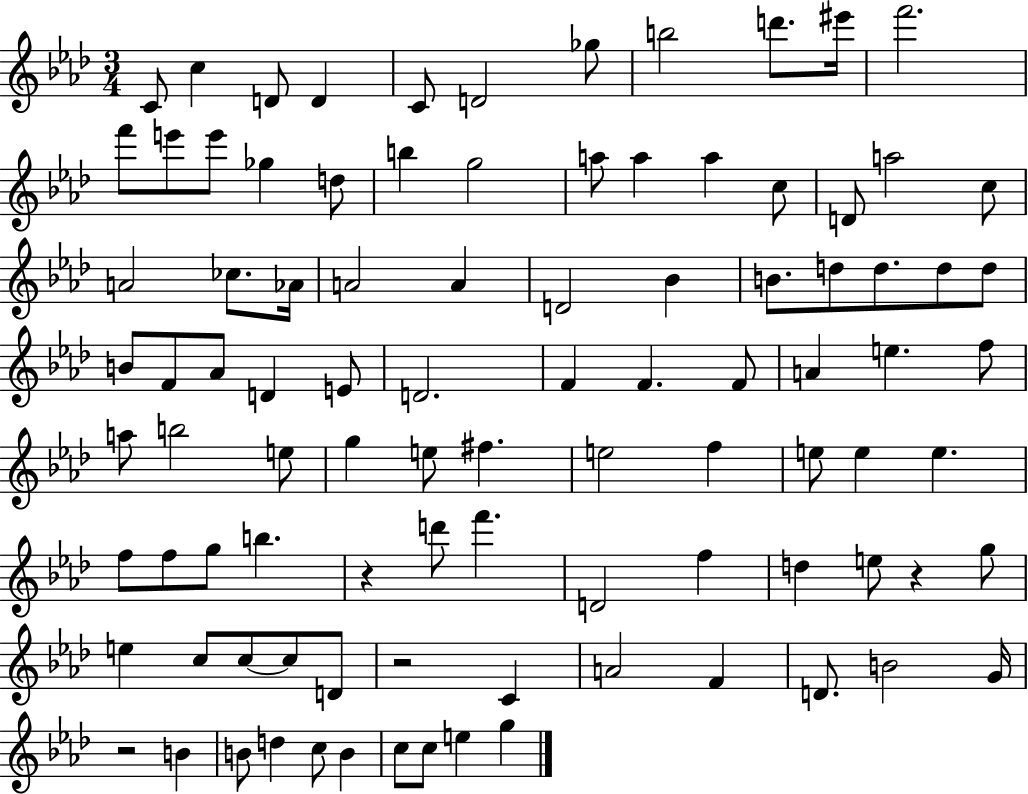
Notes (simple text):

C4/e C5/q D4/e D4/q C4/e D4/h Gb5/e B5/h D6/e. E#6/s F6/h. F6/e E6/e E6/e Gb5/q D5/e B5/q G5/h A5/e A5/q A5/q C5/e D4/e A5/h C5/e A4/h Cb5/e. Ab4/s A4/h A4/q D4/h Bb4/q B4/e. D5/e D5/e. D5/e D5/e B4/e F4/e Ab4/e D4/q E4/e D4/h. F4/q F4/q. F4/e A4/q E5/q. F5/e A5/e B5/h E5/e G5/q E5/e F#5/q. E5/h F5/q E5/e E5/q E5/q. F5/e F5/e G5/e B5/q. R/q D6/e F6/q. D4/h F5/q D5/q E5/e R/q G5/e E5/q C5/e C5/e C5/e D4/e R/h C4/q A4/h F4/q D4/e. B4/h G4/s R/h B4/q B4/e D5/q C5/e B4/q C5/e C5/e E5/q G5/q